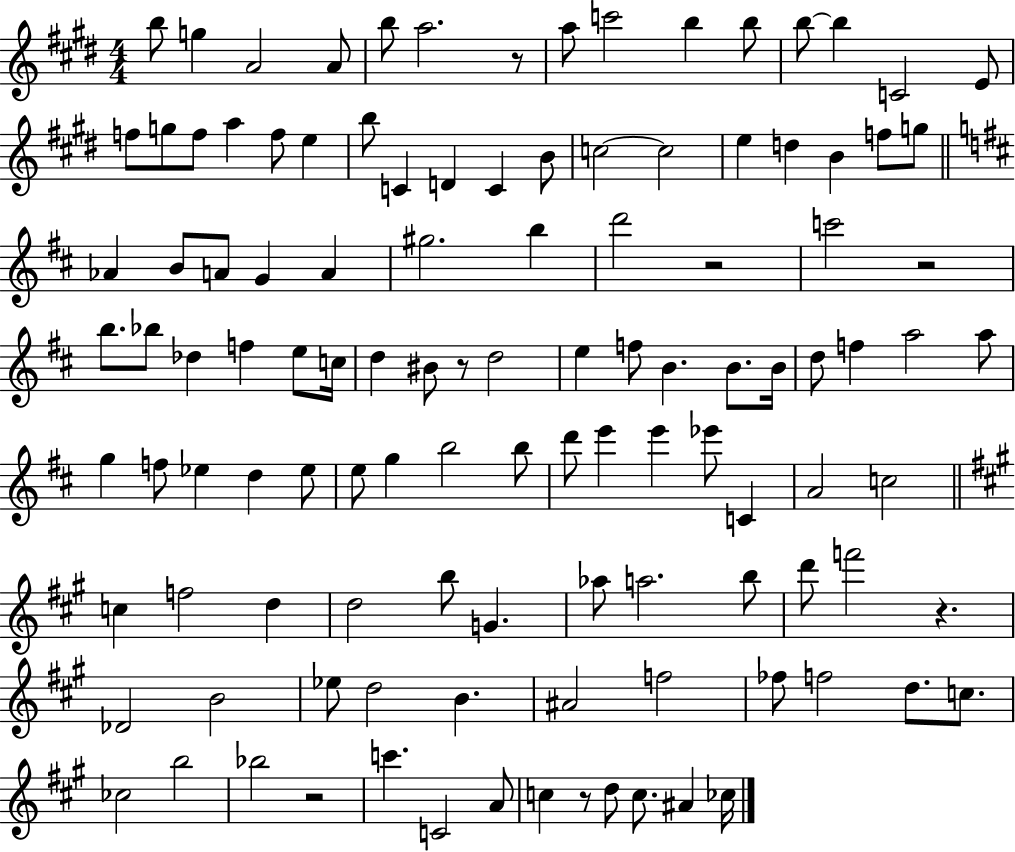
X:1
T:
M:4/4
L:1/8
K:E
b =g2 A4 A | b a6 z | a =c'4 b2 b | b- b2 =C4 E |
=f =g =f a2 =f e2 | b =C2 =D2 =C2 B | =c4- =c4 | e2 =d2 B2 =f =g ||
K:D
_A2 B =A G2 =A2 | ^g6 b2 | d'4 z4 | =c'4 z4 |
b3/2 _b _d2 =f2 e =c/2 | d2 ^B z d4 | e2 =f B3 B3/2 B/2 | d =f2 a4 a |
g2 =f _e2 d2 _e | e g2 b4 b | d' e'2 e'2 _e' =C2 | A4 =c4 ||
K:A
=c2 =f4 d2 | d4 b =G3 | _a =a6 b | d' =f'4 z3 |
_D4 B4 | _e d4 B3 | ^A4 =f4 | _f =f4 d3/2 =c3/2 |
_c4 b4 | _b4 z4 | =c'3 =C4 A | =c2 z d =c3/2 ^A2 _c/2 |]